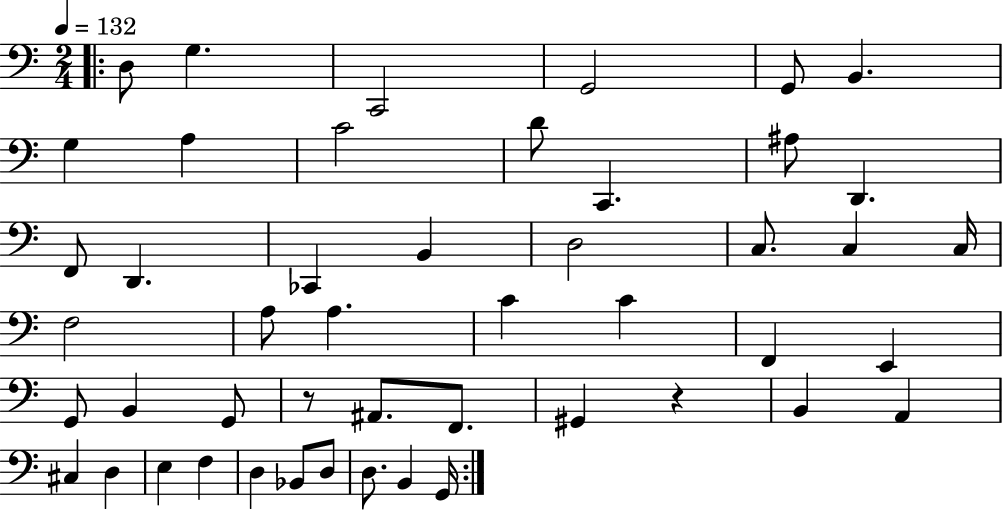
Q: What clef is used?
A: bass